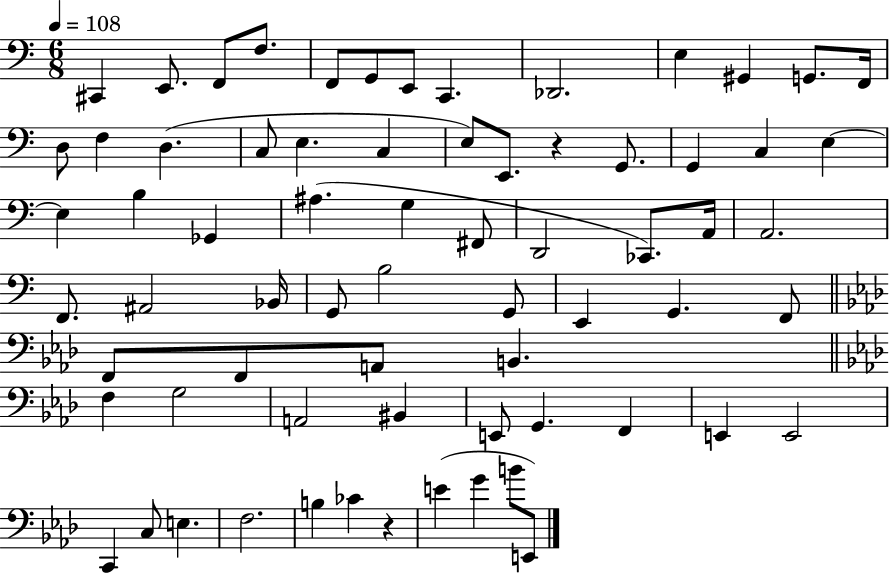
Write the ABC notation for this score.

X:1
T:
M:6/8
L:1/8
Q:1/4=108
K:C clef=bass
^C,,2 E,,3/2 F,, F,3/2 | F,, G,, E,, C,,3 | _D,,6 | E,2 ^G,,2 =G,,3/2 F,,/2 |
D, F,2 (D,3 | C, E,3 C,2 | E,) E,,3/2 z2 G,,3/2 | G,,2 C,2 E,2- |
E,2 B,2 _G,,2 | (^A,3 G,2 ^F,, | D,,4 _C,,3/2) A,,/2 | A,,6 |
F,,3/2 ^A,,4 _B,,/2 | G,, B,4 G,, | E,,2 G,,3 F,, ||
K:Fm clef=bass
F,, F,, =A,, =B,,3 ||
K:Ab clef=bass
F,2 G,4 | =A,,4 ^B,,2 | =E,, G,,3 F,,2 | =E,,2 =E,,4 |
C,,2 C, =E,3 | F,6 | =B,2 _C2 z2 | (=E2 G2 =B =E,,) |]